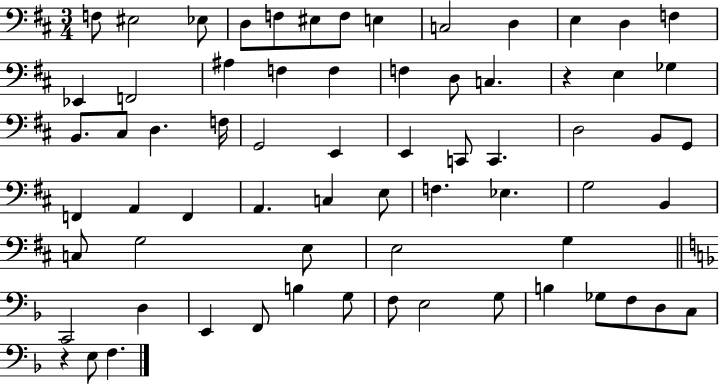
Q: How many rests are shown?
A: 2